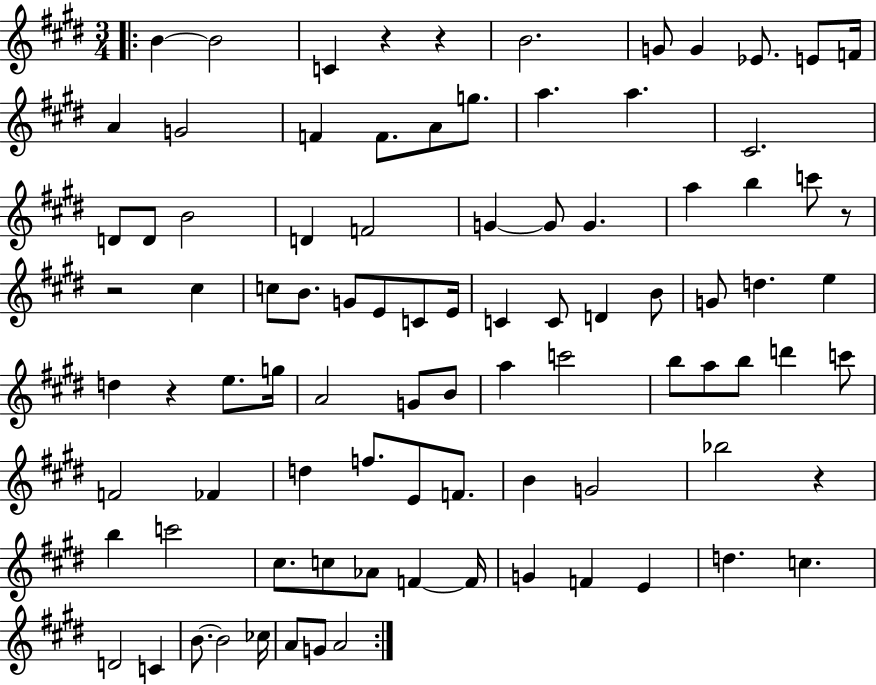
{
  \clef treble
  \numericTimeSignature
  \time 3/4
  \key e \major
  \repeat volta 2 { \bar ".|:" b'4~ b'2 | c'4 r4 r4 | b'2. | g'8 g'4 ees'8. e'8 f'16 | \break a'4 g'2 | f'4 f'8. a'8 g''8. | a''4. a''4. | cis'2. | \break d'8 d'8 b'2 | d'4 f'2 | g'4~ g'8 g'4. | a''4 b''4 c'''8 r8 | \break r2 cis''4 | c''8 b'8. g'8 e'8 c'8 e'16 | c'4 c'8 d'4 b'8 | g'8 d''4. e''4 | \break d''4 r4 e''8. g''16 | a'2 g'8 b'8 | a''4 c'''2 | b''8 a''8 b''8 d'''4 c'''8 | \break f'2 fes'4 | d''4 f''8. e'8 f'8. | b'4 g'2 | bes''2 r4 | \break b''4 c'''2 | cis''8. c''8 aes'8 f'4~ f'16 | g'4 f'4 e'4 | d''4. c''4. | \break d'2 c'4 | b'8.~ b'2 ces''16 | a'8 g'8 a'2 | }
}